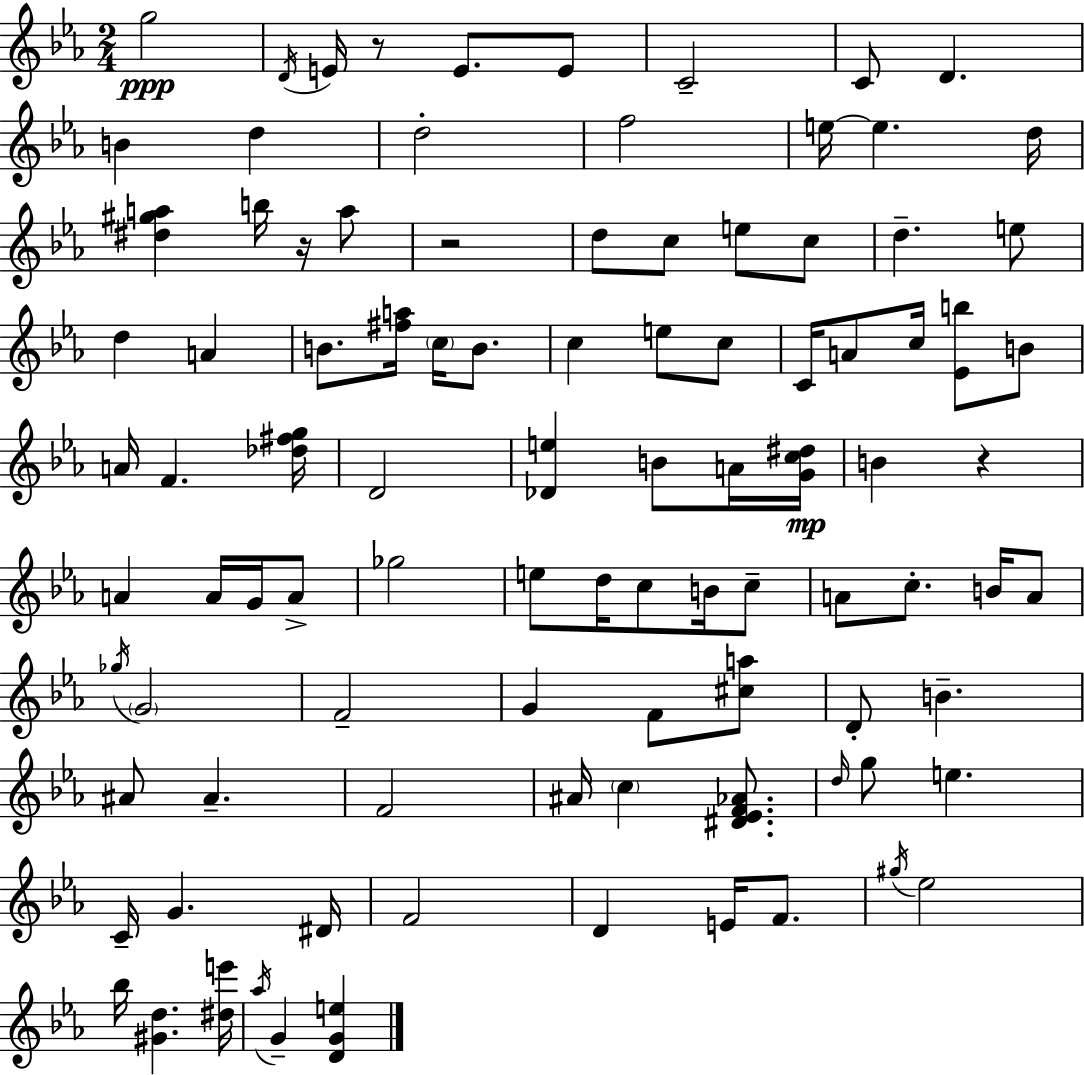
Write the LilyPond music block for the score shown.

{
  \clef treble
  \numericTimeSignature
  \time 2/4
  \key c \minor
  g''2\ppp | \acciaccatura { d'16 } e'16 r8 e'8. e'8 | c'2-- | c'8 d'4. | \break b'4 d''4 | d''2-. | f''2 | e''16~ e''4. d''16 | \break <dis'' gis'' a''>4 b''16 r16 a''8 | r2 | d''8 c''8 e''8 c''8 | d''4.-- e''8 | \break d''4 a'4 | b'8. <fis'' a''>16 \parenthesize c''16 b'8. | c''4 e''8 c''8 | c'16 a'8 c''16 <ees' b''>8 b'8 | \break a'16 f'4. <des'' fis'' g''>16 | d'2 | <des' e''>4 b'8 a'16 <g' c'' dis''>16\mp | b'4 r4 | \break a'4 a'16 g'16 a'8-> | ges''2 | e''8 d''16 c''8 b'16 c''8-- | a'8 c''8.-. b'16 a'8 | \break \acciaccatura { ges''16 } \parenthesize g'2 | f'2-- | g'4 f'8 <cis'' a''>8 | d'8-. b'4.-- | \break ais'8 ais'4.-- | f'2 | ais'16 \parenthesize c''4 <dis' ees' f' aes'>8. | \grace { d''16 } g''8 e''4. | \break c'16-- g'4. dis'16 | f'2 | d'4 e'16 f'8. | \acciaccatura { gis''16 } ees''2 | \break bes''16 <gis' d''>4. <dis'' e'''>16 | \acciaccatura { aes''16 } g'4-- <d' g' e''>4 | \bar "|."
}